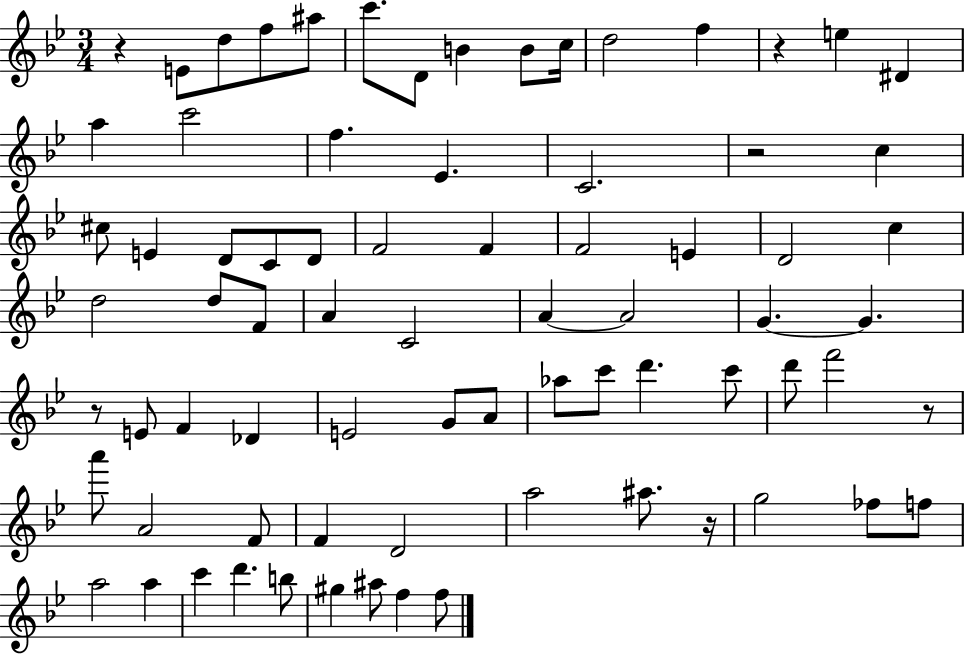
{
  \clef treble
  \numericTimeSignature
  \time 3/4
  \key bes \major
  r4 e'8 d''8 f''8 ais''8 | c'''8. d'8 b'4 b'8 c''16 | d''2 f''4 | r4 e''4 dis'4 | \break a''4 c'''2 | f''4. ees'4. | c'2. | r2 c''4 | \break cis''8 e'4 d'8 c'8 d'8 | f'2 f'4 | f'2 e'4 | d'2 c''4 | \break d''2 d''8 f'8 | a'4 c'2 | a'4~ a'2 | g'4.~ g'4. | \break r8 e'8 f'4 des'4 | e'2 g'8 a'8 | aes''8 c'''8 d'''4. c'''8 | d'''8 f'''2 r8 | \break a'''8 a'2 f'8 | f'4 d'2 | a''2 ais''8. r16 | g''2 fes''8 f''8 | \break a''2 a''4 | c'''4 d'''4. b''8 | gis''4 ais''8 f''4 f''8 | \bar "|."
}